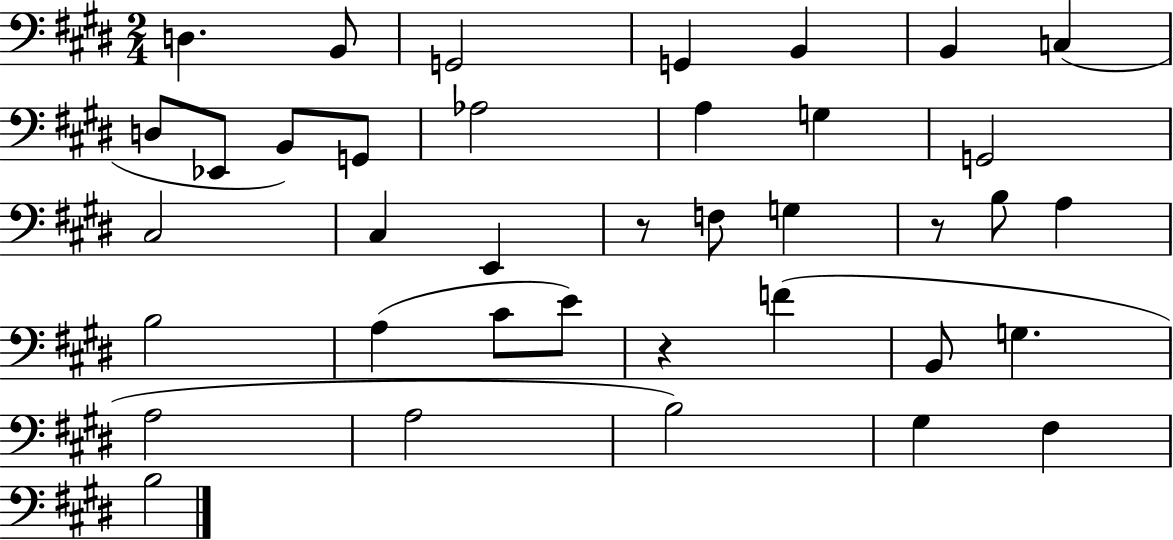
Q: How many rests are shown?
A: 3